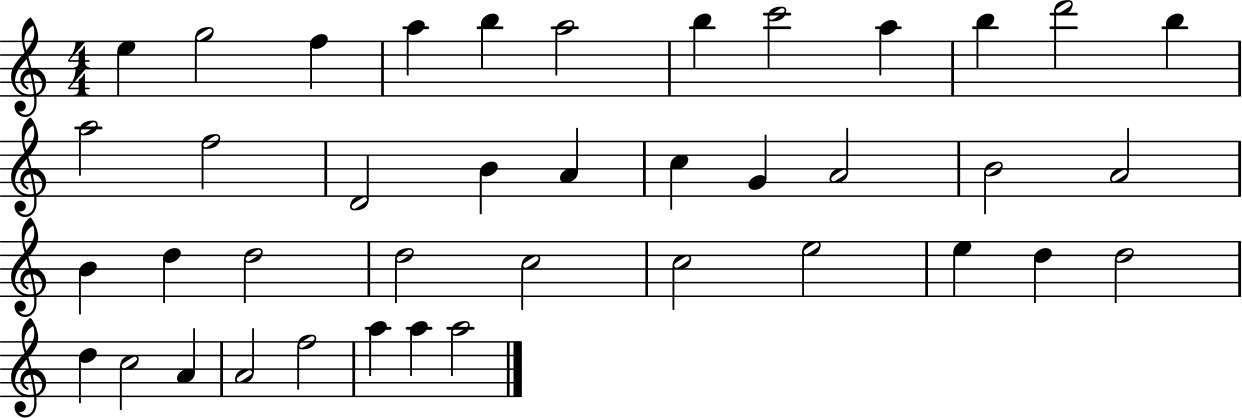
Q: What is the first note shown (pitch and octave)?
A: E5